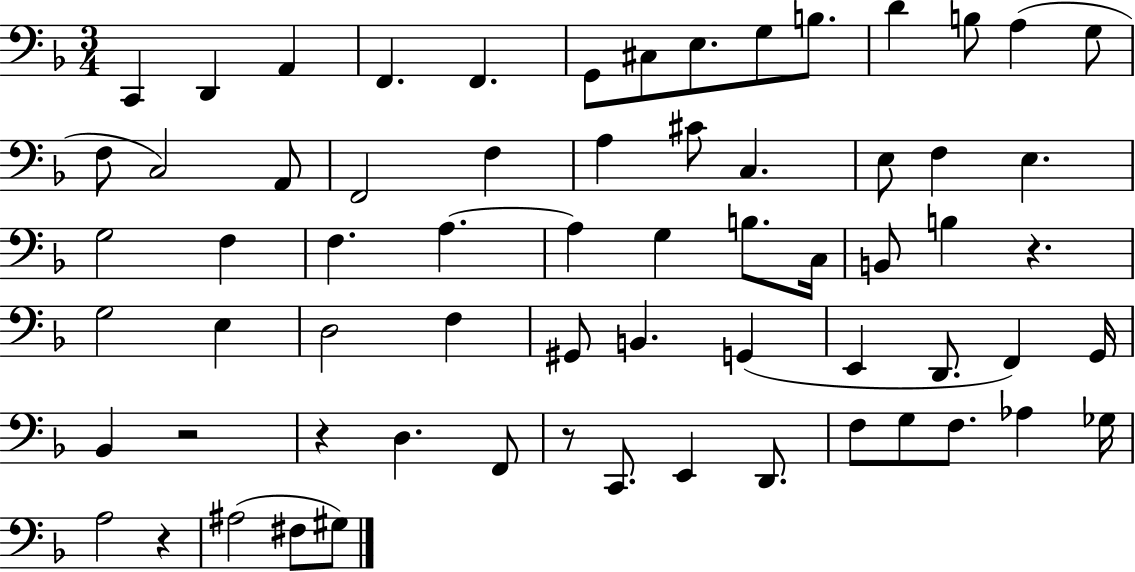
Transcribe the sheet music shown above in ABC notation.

X:1
T:
M:3/4
L:1/8
K:F clef=bass
C,,2 D,,2 A,,2 | F,,3 F,,3 | G,, ^C, E,3/2 G, =B,3/2 | D2 =B, (A,2 G, |
F, C,4) A,, | F,,4 F,2 | A,2 ^C =C,3 | E, F,2 E,3 |
G,4 F,2 | F,3 A,3- | A,2 G,2 =B,3/2 C,/2 | =B,, =B,2 z3 |
G,4 E,2 | D,4 F,2 | ^G,, =B,,3 (=G,,2 | E,,2 D,,3/2 F,,2) G,,/2 |
B,,2 z4 | z2 D,3 F,, | z C,,3/2 E,,2 D,,3/2 | F, G, F,3/2 _A,2 _G,/2 |
A,4 z2 | (^A,4 ^F, ^G,) |]